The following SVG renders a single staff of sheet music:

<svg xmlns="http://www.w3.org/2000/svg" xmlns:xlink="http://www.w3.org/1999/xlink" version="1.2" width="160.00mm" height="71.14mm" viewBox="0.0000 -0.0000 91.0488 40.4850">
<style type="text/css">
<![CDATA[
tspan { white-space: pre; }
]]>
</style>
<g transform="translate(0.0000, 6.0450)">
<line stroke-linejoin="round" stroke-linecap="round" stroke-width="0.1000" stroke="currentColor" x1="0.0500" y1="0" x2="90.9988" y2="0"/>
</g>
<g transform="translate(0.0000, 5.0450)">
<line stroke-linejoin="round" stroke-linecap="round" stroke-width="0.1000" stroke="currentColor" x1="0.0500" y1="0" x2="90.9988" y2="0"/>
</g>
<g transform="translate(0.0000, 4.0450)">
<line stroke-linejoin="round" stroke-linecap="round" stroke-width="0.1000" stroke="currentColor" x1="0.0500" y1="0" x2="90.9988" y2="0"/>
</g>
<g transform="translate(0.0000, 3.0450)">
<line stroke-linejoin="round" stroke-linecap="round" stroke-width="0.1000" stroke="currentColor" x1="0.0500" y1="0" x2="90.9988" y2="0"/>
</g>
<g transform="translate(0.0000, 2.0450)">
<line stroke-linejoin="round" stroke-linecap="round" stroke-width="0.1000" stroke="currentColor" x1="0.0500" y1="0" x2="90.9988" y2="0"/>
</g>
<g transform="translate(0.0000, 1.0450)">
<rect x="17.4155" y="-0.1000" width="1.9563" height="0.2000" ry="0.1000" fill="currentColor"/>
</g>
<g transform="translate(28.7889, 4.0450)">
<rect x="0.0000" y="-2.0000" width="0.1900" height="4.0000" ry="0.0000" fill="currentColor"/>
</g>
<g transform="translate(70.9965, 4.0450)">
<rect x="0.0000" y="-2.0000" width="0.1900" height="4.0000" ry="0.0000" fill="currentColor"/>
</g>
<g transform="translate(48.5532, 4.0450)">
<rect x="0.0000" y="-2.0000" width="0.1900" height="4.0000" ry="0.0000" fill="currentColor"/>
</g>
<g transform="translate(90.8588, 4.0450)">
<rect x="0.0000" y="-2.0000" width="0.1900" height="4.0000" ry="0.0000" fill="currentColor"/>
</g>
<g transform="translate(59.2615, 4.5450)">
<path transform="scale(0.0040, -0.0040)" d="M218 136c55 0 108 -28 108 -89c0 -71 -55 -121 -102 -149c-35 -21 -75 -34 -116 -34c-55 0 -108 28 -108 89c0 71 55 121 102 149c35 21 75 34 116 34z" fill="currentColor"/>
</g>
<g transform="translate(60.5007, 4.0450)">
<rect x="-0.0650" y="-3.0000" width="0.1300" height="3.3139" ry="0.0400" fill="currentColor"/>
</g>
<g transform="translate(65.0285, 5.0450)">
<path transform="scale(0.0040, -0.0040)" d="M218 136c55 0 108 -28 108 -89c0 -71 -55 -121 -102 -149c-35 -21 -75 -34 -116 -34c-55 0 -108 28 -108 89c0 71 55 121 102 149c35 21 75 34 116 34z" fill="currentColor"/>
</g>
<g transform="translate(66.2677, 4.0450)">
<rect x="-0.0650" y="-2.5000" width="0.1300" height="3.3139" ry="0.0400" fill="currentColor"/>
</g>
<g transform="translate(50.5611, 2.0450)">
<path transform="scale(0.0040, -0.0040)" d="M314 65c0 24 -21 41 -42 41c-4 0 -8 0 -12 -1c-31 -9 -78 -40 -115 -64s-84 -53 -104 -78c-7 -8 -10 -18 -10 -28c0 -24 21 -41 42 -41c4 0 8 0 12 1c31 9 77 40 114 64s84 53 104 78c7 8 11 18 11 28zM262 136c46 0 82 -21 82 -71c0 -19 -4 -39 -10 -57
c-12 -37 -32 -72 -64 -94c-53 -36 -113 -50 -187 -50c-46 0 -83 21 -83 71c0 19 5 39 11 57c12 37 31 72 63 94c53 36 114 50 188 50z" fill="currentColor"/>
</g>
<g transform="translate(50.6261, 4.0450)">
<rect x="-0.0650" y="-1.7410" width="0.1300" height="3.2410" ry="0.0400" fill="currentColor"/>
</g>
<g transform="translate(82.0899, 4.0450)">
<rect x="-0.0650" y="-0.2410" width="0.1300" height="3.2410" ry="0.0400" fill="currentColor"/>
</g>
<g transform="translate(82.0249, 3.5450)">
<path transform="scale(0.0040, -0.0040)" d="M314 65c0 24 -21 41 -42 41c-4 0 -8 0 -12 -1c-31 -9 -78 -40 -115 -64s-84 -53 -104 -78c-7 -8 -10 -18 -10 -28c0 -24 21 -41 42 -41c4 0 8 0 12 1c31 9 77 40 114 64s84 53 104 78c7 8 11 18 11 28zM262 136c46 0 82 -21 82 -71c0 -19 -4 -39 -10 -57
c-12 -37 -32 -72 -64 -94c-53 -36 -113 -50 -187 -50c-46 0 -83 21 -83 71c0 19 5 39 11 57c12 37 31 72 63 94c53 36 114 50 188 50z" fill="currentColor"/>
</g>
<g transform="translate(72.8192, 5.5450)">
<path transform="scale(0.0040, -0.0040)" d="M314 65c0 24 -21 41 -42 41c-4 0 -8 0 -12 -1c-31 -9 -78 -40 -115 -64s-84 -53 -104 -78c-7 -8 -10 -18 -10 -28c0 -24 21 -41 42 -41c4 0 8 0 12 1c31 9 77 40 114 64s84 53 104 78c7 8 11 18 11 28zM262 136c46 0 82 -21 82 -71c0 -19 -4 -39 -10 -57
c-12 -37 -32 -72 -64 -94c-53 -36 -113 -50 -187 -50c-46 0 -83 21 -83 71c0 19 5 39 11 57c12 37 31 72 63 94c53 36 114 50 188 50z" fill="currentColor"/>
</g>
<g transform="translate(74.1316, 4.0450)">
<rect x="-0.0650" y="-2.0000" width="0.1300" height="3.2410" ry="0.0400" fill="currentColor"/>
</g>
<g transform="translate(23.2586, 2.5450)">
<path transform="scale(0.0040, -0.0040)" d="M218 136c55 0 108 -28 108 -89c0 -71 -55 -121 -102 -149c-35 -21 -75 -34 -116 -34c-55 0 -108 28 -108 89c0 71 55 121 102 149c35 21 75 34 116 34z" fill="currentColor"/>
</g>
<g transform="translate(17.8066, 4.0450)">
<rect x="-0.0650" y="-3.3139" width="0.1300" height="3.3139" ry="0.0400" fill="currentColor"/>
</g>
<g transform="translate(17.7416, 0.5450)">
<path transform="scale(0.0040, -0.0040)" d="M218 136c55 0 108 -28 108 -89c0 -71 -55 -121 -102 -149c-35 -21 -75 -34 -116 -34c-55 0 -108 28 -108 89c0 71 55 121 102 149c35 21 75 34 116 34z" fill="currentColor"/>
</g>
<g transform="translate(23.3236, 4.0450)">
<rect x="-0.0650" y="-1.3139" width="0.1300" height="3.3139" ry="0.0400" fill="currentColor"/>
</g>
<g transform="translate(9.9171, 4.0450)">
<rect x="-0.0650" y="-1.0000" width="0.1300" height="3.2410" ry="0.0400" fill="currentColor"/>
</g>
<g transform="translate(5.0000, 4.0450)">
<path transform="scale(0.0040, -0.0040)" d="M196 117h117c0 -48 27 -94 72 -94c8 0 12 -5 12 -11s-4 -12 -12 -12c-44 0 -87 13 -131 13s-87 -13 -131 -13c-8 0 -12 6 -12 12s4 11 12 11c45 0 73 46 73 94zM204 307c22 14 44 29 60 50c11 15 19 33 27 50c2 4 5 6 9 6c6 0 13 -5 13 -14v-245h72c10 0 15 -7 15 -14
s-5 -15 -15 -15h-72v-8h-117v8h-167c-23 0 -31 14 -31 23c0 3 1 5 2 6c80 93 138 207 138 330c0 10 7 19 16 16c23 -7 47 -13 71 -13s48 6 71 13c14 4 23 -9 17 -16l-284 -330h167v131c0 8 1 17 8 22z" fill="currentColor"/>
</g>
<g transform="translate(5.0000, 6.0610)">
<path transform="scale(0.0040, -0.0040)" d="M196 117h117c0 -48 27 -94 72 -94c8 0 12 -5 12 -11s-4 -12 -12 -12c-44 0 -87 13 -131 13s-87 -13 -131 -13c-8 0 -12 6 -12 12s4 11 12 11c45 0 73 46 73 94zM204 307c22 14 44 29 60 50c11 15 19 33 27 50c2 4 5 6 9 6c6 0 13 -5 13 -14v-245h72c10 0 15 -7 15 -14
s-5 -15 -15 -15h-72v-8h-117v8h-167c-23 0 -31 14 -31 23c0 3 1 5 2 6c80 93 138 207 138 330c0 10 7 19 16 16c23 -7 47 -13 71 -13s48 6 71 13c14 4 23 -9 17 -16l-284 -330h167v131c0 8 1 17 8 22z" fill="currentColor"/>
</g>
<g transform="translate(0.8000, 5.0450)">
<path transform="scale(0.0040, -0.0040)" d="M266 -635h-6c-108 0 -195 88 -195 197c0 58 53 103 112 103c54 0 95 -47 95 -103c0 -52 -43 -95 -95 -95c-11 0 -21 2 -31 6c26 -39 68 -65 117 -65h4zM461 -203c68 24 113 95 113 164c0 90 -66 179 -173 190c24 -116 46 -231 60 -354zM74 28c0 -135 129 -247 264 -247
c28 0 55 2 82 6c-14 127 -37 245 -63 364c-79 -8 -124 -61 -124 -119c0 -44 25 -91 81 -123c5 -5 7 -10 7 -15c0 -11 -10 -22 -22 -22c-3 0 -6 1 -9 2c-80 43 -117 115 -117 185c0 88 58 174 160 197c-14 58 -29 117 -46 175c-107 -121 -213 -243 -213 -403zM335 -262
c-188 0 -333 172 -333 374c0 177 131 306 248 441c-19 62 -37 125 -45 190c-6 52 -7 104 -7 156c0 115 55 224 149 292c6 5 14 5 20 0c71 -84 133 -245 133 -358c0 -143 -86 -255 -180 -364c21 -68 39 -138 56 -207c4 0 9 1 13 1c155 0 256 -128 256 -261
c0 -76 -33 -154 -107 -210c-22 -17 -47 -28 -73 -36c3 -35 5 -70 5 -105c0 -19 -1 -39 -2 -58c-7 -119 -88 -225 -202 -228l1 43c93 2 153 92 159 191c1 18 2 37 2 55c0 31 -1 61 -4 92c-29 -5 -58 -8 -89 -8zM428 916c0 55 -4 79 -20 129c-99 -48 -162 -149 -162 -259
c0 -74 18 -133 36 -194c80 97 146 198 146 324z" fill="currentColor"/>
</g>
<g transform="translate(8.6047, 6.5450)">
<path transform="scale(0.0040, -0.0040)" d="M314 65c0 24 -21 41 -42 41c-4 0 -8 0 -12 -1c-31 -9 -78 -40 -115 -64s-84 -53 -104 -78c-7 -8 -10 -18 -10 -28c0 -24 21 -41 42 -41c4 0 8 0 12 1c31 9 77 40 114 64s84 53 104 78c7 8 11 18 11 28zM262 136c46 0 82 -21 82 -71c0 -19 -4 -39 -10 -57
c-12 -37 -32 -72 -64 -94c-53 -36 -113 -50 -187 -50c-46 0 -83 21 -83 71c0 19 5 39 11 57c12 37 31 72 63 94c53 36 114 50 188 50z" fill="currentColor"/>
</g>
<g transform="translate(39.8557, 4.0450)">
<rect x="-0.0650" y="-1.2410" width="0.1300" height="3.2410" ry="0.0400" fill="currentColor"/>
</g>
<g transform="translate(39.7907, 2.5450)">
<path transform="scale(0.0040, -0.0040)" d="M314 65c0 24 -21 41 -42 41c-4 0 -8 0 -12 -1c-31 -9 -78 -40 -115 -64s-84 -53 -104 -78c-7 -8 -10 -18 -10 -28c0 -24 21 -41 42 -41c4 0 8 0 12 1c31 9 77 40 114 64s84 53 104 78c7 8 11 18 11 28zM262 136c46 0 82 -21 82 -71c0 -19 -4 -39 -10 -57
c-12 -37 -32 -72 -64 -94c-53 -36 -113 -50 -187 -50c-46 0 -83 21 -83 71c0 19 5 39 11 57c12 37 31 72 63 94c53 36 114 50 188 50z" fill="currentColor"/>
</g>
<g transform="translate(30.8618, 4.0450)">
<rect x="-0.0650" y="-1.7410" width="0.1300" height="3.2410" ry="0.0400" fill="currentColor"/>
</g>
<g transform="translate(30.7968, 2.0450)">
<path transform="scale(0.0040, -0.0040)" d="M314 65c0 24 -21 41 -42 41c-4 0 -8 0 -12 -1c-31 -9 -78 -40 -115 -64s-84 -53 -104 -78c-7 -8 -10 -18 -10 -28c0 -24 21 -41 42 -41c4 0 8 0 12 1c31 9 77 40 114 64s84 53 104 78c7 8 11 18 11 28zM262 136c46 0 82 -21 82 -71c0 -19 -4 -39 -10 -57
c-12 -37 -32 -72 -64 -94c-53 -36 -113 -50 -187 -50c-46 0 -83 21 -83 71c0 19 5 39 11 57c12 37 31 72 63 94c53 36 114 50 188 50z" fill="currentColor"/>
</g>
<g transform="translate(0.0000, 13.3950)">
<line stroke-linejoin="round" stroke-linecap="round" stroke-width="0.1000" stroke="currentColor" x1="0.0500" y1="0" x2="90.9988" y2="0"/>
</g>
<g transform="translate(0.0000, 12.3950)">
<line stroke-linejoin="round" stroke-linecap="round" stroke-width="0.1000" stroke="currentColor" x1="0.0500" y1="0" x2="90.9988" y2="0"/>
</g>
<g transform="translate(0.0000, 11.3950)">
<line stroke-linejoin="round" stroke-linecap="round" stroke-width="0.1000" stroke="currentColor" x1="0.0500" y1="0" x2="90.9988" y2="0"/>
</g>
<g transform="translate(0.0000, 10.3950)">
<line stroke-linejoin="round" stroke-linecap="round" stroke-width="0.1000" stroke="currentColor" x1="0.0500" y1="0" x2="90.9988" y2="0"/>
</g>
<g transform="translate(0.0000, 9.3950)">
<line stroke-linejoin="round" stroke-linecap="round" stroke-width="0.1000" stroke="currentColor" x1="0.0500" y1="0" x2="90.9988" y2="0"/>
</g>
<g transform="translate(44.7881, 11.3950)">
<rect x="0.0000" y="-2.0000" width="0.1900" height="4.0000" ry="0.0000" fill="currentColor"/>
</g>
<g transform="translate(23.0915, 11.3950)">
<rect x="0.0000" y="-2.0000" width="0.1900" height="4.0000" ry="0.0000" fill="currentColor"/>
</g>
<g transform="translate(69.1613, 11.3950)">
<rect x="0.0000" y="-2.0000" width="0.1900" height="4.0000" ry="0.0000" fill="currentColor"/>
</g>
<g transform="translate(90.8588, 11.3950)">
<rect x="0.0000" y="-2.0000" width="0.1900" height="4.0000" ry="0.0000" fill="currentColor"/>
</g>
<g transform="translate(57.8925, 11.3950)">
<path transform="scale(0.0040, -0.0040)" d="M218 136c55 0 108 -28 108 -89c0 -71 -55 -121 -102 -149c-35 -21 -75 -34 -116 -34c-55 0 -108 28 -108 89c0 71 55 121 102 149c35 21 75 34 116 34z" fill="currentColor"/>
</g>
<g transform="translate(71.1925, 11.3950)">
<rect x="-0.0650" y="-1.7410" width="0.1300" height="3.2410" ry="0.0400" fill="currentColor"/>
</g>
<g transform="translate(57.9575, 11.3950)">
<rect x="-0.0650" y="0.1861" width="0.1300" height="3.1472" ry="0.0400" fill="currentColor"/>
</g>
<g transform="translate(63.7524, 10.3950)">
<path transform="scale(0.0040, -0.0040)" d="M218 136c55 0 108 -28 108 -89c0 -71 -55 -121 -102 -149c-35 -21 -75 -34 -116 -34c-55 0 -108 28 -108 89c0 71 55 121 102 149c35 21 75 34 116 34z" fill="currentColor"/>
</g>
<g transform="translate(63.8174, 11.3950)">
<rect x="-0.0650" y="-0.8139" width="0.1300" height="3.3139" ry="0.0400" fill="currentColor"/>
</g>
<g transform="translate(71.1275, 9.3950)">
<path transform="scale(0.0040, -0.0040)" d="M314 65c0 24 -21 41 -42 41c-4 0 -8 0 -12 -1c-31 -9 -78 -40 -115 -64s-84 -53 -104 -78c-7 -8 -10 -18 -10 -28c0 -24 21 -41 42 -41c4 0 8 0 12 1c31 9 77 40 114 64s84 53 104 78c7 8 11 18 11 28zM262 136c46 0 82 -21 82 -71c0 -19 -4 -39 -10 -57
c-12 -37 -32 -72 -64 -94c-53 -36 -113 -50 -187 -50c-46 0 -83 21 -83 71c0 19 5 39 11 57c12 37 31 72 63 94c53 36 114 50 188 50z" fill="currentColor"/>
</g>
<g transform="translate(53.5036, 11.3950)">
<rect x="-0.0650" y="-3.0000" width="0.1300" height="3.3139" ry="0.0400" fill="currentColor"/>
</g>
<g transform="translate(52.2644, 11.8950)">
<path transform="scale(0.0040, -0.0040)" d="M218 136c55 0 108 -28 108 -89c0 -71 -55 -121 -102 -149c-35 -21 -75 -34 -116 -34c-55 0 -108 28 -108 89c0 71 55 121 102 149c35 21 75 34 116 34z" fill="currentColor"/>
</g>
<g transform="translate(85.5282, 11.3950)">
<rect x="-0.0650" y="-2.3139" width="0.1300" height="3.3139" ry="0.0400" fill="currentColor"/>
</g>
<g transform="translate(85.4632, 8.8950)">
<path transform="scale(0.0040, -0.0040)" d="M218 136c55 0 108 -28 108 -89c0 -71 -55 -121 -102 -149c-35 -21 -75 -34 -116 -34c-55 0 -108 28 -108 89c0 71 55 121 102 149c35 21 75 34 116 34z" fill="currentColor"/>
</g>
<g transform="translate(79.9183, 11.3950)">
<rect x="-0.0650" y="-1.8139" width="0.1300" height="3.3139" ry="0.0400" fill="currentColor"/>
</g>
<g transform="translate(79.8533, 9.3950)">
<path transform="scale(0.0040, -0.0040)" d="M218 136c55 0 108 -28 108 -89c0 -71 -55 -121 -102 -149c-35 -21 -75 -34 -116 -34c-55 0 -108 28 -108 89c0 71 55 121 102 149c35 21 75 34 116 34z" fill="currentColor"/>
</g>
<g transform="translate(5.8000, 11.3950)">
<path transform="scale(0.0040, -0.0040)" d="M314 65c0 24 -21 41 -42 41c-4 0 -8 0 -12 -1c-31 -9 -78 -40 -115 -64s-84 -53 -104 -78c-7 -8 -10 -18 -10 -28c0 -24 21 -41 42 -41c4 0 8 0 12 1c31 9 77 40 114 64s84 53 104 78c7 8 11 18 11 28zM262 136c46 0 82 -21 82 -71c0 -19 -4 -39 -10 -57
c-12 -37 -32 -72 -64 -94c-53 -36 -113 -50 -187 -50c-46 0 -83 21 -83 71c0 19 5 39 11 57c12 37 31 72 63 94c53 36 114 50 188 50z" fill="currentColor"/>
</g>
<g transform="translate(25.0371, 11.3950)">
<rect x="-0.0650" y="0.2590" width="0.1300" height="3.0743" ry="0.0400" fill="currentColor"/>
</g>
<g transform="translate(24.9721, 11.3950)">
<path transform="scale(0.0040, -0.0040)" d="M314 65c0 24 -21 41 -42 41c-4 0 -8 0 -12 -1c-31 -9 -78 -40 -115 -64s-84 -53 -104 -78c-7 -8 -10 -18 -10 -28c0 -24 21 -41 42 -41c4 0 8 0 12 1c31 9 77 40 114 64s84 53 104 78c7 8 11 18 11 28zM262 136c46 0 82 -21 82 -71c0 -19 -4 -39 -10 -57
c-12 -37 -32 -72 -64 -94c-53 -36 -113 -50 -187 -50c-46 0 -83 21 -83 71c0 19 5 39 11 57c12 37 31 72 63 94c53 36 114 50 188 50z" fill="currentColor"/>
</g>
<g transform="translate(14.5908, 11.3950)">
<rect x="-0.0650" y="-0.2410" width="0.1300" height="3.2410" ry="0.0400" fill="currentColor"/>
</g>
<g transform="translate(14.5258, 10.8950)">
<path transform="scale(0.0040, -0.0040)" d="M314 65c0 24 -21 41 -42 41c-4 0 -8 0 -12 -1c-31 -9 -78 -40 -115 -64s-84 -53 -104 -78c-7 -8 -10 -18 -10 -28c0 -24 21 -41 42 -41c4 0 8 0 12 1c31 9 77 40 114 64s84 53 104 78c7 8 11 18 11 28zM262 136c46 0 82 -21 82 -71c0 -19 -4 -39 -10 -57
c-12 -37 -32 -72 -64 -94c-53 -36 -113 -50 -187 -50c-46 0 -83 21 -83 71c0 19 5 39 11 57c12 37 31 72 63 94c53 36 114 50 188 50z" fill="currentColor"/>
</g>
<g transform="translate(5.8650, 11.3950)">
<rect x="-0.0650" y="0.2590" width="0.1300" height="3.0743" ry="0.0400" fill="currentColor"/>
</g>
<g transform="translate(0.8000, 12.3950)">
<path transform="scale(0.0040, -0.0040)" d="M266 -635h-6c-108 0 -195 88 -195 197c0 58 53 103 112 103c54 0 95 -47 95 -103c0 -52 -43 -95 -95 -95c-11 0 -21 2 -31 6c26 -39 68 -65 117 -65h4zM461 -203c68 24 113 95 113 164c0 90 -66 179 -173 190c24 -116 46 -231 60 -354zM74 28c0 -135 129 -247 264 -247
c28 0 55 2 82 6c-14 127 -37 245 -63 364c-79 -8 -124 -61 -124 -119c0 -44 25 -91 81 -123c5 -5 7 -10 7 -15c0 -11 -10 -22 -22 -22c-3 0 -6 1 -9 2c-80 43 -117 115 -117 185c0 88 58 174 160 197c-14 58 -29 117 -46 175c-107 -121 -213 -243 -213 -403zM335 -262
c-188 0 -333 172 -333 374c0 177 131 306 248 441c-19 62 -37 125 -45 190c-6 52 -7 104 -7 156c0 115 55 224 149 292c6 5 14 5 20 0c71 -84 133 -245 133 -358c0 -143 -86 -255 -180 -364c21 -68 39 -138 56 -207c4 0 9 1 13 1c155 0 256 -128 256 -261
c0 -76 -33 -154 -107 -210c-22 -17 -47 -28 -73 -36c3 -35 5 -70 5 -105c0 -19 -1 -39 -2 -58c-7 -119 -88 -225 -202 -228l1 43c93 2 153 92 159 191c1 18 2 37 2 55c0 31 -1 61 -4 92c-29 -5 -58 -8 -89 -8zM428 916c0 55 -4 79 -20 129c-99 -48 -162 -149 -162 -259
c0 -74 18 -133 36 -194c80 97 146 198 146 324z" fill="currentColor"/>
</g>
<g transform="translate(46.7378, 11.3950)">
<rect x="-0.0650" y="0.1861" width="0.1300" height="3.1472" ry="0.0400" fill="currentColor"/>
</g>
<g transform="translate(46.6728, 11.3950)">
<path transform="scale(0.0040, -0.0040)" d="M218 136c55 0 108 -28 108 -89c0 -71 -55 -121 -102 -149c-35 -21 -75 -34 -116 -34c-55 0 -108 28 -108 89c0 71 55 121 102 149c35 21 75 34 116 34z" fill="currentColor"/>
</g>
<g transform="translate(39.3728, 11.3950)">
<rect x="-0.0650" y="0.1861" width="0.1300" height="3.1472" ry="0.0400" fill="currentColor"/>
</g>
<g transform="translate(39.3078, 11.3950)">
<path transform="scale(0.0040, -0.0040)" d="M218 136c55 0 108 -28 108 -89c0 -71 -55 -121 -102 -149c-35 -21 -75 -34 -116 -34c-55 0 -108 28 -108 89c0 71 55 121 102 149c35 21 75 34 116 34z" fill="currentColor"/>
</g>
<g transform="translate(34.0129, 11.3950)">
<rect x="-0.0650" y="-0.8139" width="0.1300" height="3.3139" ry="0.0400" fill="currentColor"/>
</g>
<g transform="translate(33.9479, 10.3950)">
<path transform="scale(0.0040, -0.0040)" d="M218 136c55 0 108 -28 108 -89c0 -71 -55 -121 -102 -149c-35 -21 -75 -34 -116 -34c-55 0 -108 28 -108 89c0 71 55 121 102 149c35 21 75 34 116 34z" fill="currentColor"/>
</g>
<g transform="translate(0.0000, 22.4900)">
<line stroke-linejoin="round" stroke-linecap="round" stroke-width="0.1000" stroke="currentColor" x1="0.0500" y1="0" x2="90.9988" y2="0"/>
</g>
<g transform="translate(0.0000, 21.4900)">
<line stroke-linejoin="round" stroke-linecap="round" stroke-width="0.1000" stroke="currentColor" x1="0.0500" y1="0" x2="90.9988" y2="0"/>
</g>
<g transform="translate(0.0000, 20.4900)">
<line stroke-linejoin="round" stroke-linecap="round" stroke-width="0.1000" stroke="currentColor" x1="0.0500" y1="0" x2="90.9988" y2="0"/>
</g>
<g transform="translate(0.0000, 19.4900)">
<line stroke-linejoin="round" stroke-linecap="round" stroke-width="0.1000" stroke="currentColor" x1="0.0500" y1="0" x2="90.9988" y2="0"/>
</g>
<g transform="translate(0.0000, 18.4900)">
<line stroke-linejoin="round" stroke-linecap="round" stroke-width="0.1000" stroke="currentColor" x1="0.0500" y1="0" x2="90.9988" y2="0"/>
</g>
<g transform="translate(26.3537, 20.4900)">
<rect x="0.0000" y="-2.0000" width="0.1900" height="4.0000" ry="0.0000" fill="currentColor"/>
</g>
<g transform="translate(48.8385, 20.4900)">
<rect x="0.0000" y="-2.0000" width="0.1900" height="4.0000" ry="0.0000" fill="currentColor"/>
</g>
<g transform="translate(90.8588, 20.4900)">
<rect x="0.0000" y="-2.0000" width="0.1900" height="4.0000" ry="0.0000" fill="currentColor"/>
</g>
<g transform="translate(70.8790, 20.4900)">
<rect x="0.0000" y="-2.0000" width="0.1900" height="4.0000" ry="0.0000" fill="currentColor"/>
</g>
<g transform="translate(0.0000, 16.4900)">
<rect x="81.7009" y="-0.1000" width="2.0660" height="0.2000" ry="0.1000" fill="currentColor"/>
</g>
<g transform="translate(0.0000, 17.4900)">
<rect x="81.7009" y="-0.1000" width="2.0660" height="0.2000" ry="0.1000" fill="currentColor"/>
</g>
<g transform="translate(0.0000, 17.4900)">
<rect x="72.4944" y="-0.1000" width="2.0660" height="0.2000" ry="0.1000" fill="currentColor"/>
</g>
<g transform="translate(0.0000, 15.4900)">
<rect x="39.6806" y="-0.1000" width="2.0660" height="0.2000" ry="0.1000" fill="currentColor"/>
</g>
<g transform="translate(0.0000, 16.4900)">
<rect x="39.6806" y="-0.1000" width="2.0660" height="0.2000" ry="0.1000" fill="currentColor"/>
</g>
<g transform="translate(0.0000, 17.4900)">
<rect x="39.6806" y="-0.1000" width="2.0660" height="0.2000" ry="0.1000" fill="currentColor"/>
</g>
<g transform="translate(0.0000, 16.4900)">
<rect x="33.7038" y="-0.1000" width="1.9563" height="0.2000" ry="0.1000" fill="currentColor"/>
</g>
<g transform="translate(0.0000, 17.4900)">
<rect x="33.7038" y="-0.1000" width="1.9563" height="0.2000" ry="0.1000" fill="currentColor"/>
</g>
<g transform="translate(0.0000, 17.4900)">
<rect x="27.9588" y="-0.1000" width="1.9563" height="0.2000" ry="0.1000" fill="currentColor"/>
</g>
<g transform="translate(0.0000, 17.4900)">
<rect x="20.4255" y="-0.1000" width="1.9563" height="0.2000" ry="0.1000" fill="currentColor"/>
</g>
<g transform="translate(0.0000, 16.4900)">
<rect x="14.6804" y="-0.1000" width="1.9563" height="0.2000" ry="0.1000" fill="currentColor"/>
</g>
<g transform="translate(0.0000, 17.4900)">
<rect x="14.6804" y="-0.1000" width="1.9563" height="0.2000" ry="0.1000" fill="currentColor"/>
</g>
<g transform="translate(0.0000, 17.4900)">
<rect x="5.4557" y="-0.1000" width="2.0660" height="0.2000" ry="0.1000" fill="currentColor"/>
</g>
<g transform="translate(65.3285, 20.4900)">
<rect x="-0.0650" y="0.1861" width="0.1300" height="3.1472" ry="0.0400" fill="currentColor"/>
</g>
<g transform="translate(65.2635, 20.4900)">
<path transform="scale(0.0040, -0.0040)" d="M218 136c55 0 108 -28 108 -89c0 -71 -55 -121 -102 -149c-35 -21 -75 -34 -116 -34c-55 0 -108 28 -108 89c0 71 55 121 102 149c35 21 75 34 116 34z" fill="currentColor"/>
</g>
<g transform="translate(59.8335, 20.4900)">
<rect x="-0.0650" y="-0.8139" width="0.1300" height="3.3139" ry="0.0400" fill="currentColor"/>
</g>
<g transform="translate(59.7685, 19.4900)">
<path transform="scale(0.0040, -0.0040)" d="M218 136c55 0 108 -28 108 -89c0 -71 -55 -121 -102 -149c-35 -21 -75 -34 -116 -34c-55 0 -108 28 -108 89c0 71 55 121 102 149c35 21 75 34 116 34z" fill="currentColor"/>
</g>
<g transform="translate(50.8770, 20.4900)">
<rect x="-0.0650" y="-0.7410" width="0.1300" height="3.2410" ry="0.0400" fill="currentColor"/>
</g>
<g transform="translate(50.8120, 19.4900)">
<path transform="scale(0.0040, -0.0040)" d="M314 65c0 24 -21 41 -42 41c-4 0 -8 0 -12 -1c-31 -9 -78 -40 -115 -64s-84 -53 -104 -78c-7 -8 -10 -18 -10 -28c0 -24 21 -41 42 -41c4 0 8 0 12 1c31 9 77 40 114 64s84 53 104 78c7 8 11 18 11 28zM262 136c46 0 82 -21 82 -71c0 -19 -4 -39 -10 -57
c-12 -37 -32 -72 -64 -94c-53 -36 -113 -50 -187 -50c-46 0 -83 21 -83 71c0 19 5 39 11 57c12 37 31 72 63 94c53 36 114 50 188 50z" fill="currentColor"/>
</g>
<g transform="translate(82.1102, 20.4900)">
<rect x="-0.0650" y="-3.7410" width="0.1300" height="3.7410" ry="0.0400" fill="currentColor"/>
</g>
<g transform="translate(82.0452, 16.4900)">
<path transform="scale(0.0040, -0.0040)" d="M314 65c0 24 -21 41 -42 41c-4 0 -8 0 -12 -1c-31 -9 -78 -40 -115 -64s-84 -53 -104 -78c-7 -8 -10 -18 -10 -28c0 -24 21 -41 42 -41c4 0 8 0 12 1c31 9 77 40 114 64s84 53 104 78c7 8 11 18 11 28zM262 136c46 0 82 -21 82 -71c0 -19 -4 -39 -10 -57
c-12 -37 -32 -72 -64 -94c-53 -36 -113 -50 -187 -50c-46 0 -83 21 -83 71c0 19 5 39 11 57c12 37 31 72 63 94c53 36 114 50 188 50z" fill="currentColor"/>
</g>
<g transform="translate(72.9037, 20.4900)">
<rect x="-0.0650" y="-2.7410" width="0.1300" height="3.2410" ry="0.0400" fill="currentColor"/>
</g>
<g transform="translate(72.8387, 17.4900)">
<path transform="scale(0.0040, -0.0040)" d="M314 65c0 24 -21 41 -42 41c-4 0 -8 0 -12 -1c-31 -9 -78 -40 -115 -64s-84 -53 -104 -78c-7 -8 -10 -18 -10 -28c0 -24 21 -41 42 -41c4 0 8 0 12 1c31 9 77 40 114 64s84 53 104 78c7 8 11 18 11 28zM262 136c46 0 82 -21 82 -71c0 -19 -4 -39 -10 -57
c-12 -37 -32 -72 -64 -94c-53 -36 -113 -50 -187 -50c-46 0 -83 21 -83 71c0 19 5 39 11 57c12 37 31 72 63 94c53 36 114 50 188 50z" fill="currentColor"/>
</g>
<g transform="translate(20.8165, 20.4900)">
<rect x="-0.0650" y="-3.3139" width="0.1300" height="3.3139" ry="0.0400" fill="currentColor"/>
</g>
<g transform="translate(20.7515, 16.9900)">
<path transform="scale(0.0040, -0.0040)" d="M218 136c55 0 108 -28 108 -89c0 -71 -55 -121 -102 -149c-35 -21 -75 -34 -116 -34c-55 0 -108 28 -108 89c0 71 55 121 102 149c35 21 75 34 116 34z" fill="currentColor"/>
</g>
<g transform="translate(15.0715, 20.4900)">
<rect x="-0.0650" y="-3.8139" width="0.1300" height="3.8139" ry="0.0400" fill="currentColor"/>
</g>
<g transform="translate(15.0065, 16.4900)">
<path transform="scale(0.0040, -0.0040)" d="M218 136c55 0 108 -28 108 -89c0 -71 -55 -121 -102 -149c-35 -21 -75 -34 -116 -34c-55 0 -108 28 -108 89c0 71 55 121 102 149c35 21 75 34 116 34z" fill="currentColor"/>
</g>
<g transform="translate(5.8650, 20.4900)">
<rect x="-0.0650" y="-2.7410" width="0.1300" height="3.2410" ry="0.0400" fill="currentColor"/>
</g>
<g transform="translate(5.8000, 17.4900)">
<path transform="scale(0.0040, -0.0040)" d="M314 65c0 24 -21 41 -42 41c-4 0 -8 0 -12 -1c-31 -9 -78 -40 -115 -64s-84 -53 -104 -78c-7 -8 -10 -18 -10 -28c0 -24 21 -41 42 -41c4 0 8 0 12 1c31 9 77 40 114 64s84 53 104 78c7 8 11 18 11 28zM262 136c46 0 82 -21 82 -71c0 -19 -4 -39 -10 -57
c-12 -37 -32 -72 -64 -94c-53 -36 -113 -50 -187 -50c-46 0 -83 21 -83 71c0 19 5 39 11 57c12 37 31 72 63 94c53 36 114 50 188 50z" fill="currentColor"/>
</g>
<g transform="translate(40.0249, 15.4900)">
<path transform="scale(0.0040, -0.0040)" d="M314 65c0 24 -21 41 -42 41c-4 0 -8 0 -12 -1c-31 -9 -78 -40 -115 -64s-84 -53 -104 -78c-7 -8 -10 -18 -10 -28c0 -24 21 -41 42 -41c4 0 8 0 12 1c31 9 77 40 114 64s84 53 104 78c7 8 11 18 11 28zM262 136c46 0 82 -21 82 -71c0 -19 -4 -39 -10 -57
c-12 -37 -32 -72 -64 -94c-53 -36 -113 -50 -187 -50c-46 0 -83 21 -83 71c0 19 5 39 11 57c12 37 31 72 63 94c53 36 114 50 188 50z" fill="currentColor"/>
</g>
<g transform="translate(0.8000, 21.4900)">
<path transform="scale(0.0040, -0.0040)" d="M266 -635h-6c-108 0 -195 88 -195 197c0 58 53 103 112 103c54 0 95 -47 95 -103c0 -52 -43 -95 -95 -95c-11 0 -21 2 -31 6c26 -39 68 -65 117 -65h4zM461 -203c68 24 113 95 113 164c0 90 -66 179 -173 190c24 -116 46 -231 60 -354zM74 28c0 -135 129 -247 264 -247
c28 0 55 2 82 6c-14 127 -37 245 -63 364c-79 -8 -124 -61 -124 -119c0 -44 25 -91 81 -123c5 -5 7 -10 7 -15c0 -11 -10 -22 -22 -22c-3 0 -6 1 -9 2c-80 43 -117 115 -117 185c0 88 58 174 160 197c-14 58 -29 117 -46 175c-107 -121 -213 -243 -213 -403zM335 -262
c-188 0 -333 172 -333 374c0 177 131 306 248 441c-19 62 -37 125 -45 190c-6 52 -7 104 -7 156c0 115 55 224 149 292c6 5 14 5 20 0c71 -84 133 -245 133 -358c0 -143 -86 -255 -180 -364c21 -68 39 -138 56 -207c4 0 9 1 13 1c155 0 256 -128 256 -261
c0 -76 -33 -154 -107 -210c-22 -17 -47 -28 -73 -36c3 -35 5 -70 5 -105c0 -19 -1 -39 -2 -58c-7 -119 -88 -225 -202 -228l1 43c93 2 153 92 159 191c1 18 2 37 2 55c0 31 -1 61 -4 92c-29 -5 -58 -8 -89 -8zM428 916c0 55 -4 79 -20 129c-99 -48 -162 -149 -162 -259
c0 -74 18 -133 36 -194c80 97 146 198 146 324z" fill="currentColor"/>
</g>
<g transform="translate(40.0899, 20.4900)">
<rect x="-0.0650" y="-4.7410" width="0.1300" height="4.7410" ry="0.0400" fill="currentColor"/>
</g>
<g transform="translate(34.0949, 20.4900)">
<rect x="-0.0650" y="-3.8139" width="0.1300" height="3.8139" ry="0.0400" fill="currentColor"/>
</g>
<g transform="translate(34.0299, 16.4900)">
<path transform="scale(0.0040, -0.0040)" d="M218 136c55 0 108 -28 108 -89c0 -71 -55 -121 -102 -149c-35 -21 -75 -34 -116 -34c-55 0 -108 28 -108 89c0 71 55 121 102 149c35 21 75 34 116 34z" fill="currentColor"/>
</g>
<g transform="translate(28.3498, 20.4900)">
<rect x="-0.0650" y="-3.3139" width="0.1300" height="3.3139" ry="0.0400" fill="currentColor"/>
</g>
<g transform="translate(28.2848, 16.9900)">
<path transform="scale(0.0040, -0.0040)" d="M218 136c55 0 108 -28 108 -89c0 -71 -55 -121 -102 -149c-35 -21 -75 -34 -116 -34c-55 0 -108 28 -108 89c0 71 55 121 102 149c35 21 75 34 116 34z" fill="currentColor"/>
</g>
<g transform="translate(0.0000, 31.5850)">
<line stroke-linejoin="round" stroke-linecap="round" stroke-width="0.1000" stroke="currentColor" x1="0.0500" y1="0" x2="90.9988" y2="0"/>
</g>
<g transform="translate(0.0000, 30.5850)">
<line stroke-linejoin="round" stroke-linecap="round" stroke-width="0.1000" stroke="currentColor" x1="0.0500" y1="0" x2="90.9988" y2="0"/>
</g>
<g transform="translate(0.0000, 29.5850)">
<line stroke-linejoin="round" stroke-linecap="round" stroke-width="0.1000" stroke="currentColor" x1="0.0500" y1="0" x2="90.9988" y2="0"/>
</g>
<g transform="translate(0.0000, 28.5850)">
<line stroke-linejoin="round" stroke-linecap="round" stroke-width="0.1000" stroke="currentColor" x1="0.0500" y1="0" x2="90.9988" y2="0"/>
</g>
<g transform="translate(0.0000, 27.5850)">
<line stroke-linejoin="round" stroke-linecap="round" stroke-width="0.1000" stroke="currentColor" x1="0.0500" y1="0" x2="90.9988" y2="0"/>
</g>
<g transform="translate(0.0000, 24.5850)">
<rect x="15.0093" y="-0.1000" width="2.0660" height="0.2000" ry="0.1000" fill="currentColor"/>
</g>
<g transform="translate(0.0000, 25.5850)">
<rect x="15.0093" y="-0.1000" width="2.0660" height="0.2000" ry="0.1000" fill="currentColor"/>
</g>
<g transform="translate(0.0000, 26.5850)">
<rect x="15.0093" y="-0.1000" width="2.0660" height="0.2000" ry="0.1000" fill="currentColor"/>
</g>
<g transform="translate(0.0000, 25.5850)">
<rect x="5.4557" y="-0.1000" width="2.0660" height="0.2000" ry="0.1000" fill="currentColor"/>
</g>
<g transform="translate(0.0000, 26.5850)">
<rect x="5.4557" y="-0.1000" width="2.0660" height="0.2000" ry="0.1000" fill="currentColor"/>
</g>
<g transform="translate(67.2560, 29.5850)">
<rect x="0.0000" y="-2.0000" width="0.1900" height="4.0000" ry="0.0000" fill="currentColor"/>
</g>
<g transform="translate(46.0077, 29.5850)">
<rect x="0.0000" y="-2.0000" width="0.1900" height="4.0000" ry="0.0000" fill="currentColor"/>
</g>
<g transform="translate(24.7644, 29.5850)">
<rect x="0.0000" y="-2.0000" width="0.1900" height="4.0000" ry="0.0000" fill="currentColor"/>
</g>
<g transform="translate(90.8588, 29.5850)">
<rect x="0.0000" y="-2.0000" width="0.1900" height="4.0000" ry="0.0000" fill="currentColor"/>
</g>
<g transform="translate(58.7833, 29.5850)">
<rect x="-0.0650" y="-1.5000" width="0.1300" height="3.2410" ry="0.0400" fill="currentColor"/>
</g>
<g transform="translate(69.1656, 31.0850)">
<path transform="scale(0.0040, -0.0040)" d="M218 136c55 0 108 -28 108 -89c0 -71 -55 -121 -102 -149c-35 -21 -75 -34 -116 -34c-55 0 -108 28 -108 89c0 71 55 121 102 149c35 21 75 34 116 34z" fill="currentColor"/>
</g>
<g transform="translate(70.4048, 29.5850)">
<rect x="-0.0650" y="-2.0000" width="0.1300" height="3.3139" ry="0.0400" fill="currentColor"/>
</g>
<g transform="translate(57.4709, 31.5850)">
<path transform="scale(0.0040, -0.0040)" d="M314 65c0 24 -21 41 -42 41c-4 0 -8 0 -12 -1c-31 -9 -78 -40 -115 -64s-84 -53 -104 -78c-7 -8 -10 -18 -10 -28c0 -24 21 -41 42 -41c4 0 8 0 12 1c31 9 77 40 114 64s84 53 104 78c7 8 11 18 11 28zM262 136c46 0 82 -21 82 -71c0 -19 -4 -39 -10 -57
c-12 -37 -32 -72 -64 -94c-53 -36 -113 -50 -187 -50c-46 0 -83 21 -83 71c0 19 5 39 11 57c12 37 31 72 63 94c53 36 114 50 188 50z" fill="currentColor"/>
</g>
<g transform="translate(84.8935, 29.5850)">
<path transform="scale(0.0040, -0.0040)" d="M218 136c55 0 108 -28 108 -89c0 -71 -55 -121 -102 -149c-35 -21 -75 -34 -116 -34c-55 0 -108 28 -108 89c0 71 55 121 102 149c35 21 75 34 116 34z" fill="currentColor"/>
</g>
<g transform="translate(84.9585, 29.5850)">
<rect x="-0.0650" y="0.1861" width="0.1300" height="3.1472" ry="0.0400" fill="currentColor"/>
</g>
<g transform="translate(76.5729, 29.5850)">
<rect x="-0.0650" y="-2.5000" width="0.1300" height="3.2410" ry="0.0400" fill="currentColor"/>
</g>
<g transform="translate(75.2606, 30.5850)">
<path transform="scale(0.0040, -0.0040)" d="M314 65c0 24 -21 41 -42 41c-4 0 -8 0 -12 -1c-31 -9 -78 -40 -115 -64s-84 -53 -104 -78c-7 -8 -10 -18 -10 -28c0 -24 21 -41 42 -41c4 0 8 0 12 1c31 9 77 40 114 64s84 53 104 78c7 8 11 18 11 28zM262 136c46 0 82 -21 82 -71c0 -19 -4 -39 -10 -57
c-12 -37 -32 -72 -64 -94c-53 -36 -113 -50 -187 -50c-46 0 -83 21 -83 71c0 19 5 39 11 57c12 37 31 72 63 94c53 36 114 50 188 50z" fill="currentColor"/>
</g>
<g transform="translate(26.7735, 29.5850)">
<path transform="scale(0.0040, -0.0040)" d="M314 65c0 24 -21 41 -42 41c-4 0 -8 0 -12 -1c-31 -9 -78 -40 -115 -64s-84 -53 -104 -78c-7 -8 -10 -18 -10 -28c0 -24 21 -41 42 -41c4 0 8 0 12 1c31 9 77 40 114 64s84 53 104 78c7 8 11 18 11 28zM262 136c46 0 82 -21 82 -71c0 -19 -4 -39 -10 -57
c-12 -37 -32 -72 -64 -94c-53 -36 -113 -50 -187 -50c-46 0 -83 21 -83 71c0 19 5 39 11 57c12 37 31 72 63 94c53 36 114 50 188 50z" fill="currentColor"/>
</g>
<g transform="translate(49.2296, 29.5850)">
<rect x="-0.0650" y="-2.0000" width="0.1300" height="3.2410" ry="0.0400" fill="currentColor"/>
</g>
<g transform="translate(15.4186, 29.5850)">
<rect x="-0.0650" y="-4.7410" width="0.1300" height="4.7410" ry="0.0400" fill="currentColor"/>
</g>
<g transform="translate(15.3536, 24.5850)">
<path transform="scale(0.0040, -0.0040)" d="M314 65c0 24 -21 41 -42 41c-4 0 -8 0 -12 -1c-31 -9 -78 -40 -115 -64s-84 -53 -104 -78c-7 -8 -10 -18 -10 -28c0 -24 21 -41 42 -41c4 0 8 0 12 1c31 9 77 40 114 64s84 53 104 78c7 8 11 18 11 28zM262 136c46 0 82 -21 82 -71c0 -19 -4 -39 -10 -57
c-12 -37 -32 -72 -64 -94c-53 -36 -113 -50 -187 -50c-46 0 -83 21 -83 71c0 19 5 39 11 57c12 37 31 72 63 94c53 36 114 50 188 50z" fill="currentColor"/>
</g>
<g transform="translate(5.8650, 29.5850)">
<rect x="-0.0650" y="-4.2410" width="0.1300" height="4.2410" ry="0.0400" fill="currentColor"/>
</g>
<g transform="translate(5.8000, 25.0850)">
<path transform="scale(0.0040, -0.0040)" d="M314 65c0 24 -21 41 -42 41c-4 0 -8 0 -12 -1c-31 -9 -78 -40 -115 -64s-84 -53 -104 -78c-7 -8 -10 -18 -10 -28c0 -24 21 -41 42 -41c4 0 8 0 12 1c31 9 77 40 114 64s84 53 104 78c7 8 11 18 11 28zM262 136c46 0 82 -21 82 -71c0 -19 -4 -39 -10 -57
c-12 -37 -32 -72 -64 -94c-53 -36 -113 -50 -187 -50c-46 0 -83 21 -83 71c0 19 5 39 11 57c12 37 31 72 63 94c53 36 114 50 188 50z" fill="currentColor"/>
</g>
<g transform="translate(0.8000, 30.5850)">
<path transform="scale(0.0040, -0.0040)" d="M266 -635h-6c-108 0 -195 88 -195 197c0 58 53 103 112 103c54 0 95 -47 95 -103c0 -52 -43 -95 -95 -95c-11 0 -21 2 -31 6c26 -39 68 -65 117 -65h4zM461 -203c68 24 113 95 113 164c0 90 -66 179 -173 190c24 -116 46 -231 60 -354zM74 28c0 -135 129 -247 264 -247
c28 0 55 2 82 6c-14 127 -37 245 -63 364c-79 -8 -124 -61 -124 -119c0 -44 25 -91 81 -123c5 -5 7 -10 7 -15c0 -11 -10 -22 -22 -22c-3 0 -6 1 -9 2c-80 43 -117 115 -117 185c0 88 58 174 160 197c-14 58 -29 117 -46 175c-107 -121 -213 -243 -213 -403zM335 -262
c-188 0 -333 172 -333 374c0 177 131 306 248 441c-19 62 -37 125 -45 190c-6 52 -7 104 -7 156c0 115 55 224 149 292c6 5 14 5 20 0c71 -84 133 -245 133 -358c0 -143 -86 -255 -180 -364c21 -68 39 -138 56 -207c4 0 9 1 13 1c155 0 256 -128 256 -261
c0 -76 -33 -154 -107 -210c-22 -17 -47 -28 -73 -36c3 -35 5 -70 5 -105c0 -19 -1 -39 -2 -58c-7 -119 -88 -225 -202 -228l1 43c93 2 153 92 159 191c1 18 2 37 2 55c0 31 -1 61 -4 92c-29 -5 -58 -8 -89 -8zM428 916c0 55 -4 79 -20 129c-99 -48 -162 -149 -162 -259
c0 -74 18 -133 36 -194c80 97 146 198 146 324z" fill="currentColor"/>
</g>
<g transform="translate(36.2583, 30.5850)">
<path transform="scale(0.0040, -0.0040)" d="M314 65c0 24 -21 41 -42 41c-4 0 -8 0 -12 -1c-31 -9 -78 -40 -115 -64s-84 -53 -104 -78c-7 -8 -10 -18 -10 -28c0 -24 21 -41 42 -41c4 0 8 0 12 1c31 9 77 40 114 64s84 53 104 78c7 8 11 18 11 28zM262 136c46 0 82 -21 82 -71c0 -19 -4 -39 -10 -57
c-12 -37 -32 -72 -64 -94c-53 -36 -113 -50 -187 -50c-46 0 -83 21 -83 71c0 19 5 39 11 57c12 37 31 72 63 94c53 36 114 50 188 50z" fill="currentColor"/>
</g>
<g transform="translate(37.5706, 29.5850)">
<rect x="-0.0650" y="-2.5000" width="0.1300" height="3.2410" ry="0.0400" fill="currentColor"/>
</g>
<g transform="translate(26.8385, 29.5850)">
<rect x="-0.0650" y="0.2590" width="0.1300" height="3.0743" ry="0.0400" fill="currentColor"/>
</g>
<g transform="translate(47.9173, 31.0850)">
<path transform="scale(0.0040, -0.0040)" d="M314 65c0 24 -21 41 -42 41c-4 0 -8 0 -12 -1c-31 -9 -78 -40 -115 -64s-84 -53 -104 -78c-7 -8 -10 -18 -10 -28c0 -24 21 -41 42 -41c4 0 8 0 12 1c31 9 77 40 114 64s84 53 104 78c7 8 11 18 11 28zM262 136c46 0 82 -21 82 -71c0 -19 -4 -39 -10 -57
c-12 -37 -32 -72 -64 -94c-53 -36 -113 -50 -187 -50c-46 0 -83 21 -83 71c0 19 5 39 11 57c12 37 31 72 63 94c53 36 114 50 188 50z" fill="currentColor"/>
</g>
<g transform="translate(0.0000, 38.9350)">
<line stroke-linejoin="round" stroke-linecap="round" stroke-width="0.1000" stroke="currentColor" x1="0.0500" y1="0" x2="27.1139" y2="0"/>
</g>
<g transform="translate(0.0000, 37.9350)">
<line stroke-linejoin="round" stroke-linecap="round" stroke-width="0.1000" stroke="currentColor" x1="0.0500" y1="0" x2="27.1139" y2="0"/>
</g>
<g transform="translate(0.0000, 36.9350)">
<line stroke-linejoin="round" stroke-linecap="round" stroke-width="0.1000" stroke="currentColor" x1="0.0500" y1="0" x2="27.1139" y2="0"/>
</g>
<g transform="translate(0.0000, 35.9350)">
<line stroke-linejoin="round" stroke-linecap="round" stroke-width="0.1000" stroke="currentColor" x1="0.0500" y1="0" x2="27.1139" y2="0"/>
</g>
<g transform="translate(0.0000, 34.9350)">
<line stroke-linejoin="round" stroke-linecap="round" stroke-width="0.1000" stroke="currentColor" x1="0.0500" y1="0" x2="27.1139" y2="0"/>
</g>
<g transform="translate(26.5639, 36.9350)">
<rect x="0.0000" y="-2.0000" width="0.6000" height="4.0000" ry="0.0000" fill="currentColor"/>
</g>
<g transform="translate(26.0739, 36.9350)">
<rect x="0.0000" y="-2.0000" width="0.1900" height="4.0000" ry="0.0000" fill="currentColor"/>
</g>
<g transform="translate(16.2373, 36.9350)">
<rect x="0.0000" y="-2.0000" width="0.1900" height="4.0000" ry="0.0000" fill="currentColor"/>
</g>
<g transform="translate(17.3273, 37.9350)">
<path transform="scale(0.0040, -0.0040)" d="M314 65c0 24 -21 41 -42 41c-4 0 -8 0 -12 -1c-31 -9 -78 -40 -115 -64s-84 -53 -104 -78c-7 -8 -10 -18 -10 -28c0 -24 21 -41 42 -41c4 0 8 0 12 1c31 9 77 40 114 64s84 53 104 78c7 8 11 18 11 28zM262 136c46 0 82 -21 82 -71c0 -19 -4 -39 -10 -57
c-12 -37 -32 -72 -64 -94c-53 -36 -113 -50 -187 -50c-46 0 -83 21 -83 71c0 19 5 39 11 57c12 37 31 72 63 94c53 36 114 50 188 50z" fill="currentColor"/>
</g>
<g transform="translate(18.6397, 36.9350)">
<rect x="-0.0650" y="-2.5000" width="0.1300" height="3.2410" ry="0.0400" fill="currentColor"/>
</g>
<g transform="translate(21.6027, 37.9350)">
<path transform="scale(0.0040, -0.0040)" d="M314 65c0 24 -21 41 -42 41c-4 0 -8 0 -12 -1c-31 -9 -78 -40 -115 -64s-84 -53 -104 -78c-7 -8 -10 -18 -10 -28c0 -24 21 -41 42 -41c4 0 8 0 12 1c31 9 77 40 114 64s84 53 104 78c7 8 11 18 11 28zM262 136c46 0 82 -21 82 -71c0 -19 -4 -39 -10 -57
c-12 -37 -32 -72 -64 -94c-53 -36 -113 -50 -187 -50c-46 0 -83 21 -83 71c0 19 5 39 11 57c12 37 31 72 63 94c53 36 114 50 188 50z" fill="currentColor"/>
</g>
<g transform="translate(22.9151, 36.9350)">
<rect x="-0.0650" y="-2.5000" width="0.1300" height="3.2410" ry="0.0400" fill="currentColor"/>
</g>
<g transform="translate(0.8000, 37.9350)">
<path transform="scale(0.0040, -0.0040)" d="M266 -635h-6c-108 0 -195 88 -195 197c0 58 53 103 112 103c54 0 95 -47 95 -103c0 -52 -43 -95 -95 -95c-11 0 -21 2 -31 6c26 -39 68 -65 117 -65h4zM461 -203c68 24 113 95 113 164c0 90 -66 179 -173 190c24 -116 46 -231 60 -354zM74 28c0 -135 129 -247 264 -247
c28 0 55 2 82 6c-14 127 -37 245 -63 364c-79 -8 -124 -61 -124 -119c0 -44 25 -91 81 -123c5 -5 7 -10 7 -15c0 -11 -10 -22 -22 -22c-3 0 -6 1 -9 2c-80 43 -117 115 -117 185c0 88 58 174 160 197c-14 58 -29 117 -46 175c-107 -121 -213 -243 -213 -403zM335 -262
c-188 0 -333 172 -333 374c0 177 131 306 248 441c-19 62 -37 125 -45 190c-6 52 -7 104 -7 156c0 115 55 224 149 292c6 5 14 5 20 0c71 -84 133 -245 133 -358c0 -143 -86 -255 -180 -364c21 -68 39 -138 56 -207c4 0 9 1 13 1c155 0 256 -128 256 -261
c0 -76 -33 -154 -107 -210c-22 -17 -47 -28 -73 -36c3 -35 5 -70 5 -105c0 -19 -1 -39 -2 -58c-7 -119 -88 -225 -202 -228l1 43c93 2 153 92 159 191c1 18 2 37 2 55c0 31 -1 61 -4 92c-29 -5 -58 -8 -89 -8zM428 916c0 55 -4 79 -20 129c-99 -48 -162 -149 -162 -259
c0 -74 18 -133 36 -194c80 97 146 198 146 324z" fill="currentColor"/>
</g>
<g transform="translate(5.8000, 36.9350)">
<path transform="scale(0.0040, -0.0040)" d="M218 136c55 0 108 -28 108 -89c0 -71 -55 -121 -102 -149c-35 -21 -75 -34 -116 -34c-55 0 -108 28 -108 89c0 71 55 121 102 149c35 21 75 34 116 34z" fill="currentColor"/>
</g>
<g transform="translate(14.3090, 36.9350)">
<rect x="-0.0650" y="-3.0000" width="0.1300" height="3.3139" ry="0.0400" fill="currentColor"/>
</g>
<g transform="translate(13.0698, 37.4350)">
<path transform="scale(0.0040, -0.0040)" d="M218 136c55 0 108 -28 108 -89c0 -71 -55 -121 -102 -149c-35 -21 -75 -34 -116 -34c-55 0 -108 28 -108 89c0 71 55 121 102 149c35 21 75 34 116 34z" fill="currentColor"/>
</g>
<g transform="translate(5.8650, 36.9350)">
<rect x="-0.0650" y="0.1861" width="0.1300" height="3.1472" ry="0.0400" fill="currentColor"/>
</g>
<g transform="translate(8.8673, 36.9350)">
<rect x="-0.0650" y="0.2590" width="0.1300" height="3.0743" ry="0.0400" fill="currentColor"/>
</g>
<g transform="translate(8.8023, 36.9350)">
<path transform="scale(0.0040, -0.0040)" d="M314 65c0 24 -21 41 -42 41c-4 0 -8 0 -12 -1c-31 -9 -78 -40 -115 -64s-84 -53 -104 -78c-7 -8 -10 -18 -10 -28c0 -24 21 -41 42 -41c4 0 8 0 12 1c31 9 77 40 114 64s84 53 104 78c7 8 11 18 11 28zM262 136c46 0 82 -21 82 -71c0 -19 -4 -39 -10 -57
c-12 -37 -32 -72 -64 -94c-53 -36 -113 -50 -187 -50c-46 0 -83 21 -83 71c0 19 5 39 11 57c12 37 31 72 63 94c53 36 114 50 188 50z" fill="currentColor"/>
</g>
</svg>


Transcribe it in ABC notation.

X:1
T:
M:4/4
L:1/8
K:C
D4 b2 e2 | f4 e4 | f4 A2 G2 | F4 c4 |
B4 c4 | B4 d2 B2 | B2 A2 B2 d2 | f4 f2 g2 |
a4 c'2 b2 | b2 c'2 e'4 | d4 d2 B2 | a4 c'4 |
d'4 e'4 | B4 G4 | F4 E4 | F2 G4 B2 |
B2 B4 A2 | G4 G4 |]